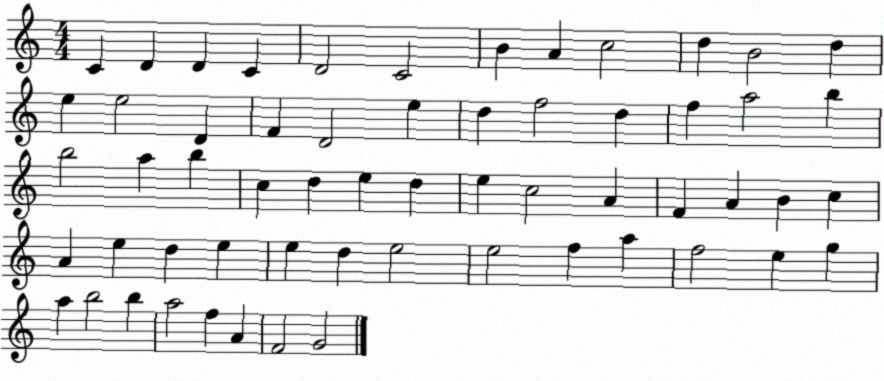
X:1
T:
M:4/4
L:1/8
K:C
C2 D2 D2 C2 | D4 C4 | B2 A2 c4 | d2 B4 d2 |
e2 e4 D2 | F2 D4 e2 | d2 f4 d2 | f2 a4 b2 |
b4 a2 b2 | c2 d2 e2 d2 | e2 c4 A2 | F2 A2 B2 c2 |
A2 e2 d2 e2 | e2 d2 e4 | e4 f2 a2 | f4 e2 g2 |
a2 b4 b2 | a4 f2 A2 | F4 G4 |]